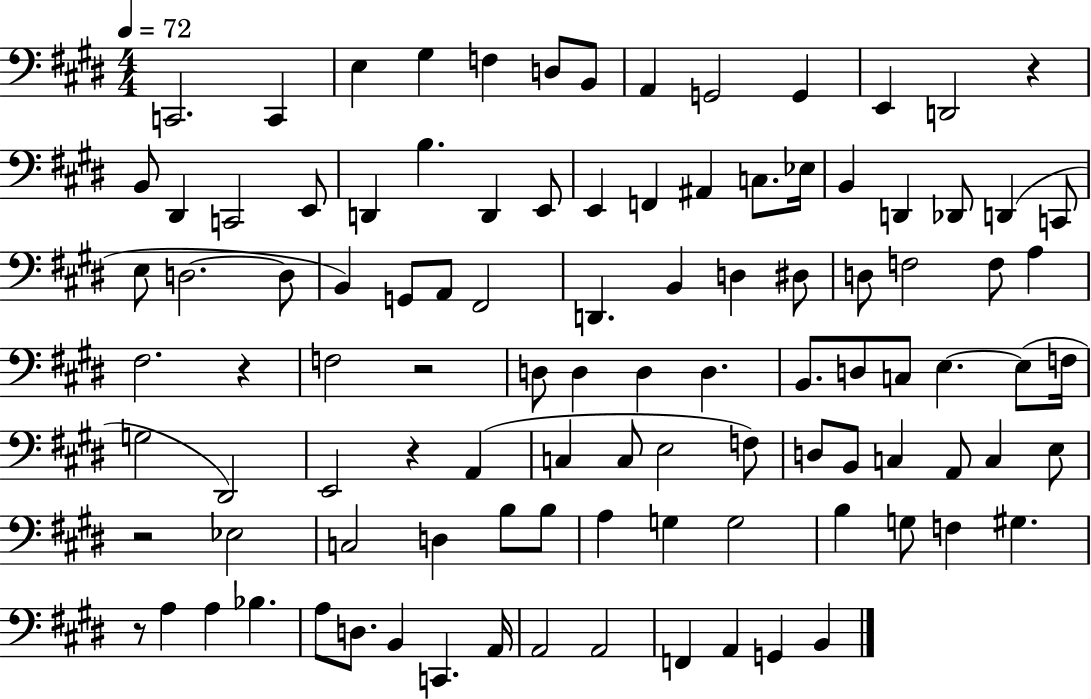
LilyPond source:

{
  \clef bass
  \numericTimeSignature
  \time 4/4
  \key e \major
  \tempo 4 = 72
  c,2. c,4 | e4 gis4 f4 d8 b,8 | a,4 g,2 g,4 | e,4 d,2 r4 | \break b,8 dis,4 c,2 e,8 | d,4 b4. d,4 e,8 | e,4 f,4 ais,4 c8. ees16 | b,4 d,4 des,8 d,4( c,8 | \break e8 d2.~ d8 | b,4) g,8 a,8 fis,2 | d,4. b,4 d4 dis8 | d8 f2 f8 a4 | \break fis2. r4 | f2 r2 | d8 d4 d4 d4. | b,8. d8 c8 e4.~ e8( f16 | \break g2 dis,2) | e,2 r4 a,4( | c4 c8 e2 f8) | d8 b,8 c4 a,8 c4 e8 | \break r2 ees2 | c2 d4 b8 b8 | a4 g4 g2 | b4 g8 f4 gis4. | \break r8 a4 a4 bes4. | a8 d8. b,4 c,4. a,16 | a,2 a,2 | f,4 a,4 g,4 b,4 | \break \bar "|."
}